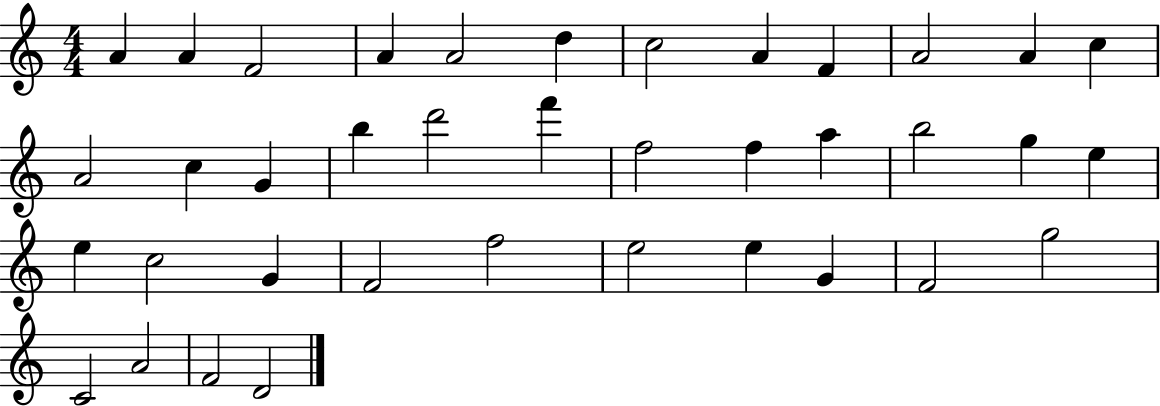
X:1
T:
M:4/4
L:1/8
K:C
A2 A2 F4 | A2 A4 d2 | c4 A2 F2 | A4 A2 c2 |
A4 c2 G2 | b2 d'4 f'2 | f4 f2 a2 | b4 g2 e2 |
e2 c4 G2 | F4 f4 | e4 e2 G2 | F4 g4 |
C4 A4 | F4 D4 |]